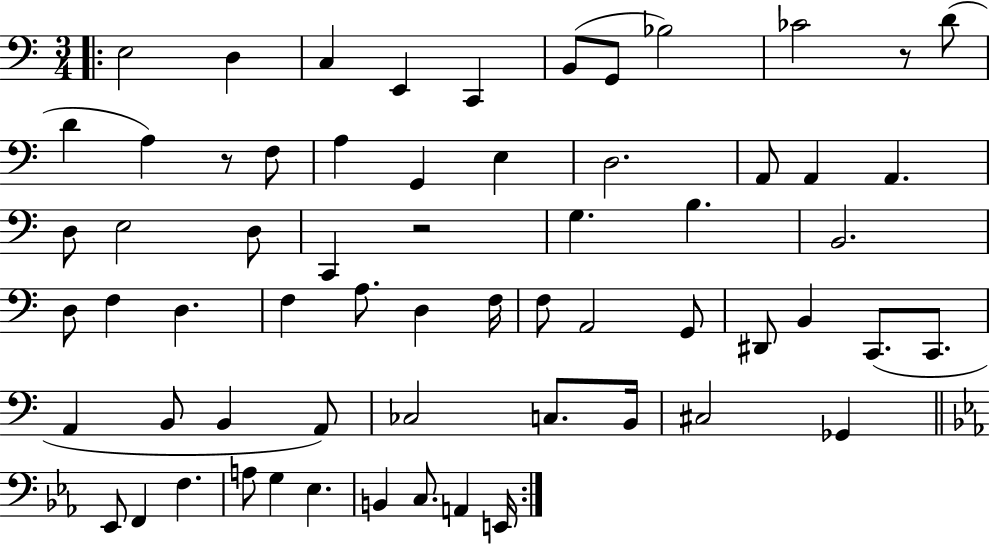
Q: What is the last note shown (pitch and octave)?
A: E2